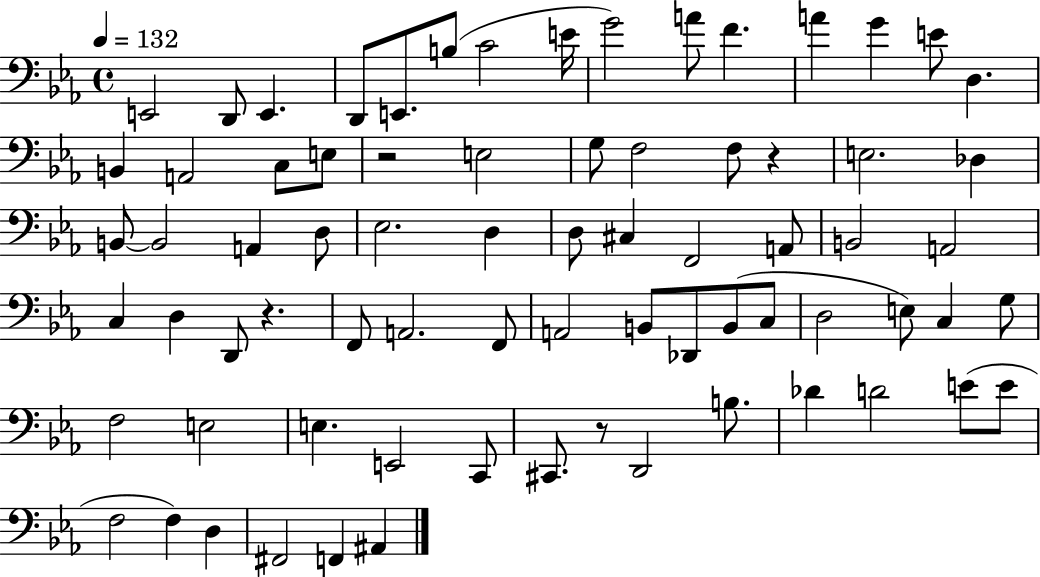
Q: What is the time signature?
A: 4/4